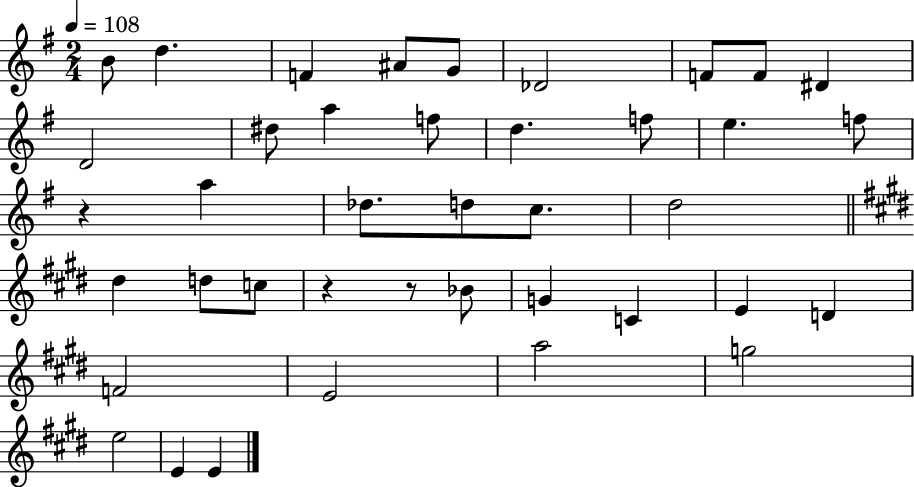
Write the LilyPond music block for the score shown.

{
  \clef treble
  \numericTimeSignature
  \time 2/4
  \key g \major
  \tempo 4 = 108
  b'8 d''4. | f'4 ais'8 g'8 | des'2 | f'8 f'8 dis'4 | \break d'2 | dis''8 a''4 f''8 | d''4. f''8 | e''4. f''8 | \break r4 a''4 | des''8. d''8 c''8. | d''2 | \bar "||" \break \key e \major dis''4 d''8 c''8 | r4 r8 bes'8 | g'4 c'4 | e'4 d'4 | \break f'2 | e'2 | a''2 | g''2 | \break e''2 | e'4 e'4 | \bar "|."
}